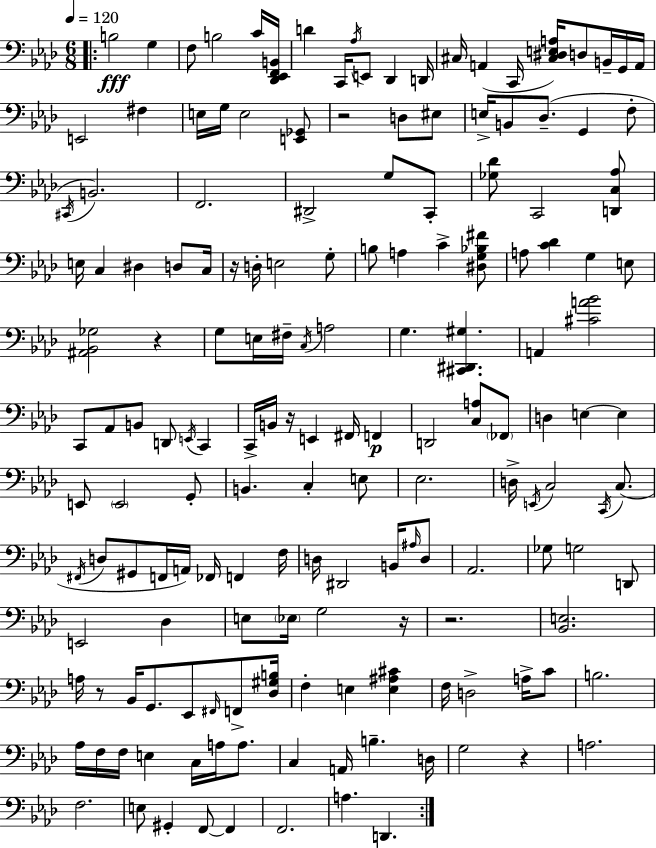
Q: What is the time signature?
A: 6/8